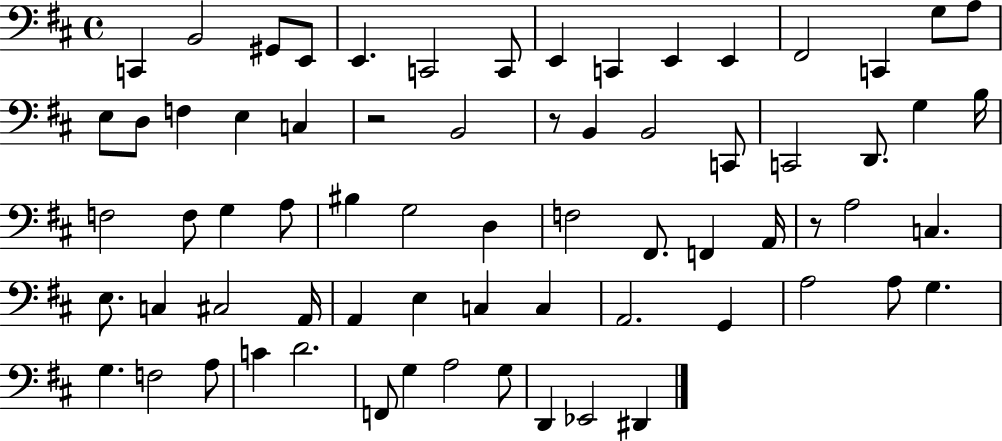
X:1
T:
M:C
L:1/8
K:D clef=bass
=C,,2 B,,4 ^G,, E,, | E,,3 =C,,4 =C,, | E,,2 =C,,2 E,,2 E,,2 | F,,4 =C,,2 G, A, |
E, D, =F,2 E,2 =C,2 | z4 B,,4 | z B,,2 B,,4 =C,, | =C,,4 D,,3/2 G,2 B,/2 |
=F,4 =F, G,2 A, | ^B,2 G,4 D,2 | =F,4 ^F,,3/2 =F,,2 A,,/2 | z A,4 =C,3 |
E,3/2 =C,2 ^C,4 A,,/2 | A,,2 E,2 =C,2 =C,2 | A,,6 G,,2 | A,4 A, G,3 |
G,3 =F,4 A, | =C2 D6 | =F,, G,2 A,4 G, | D,,2 _E,,4 ^D,,2 |]